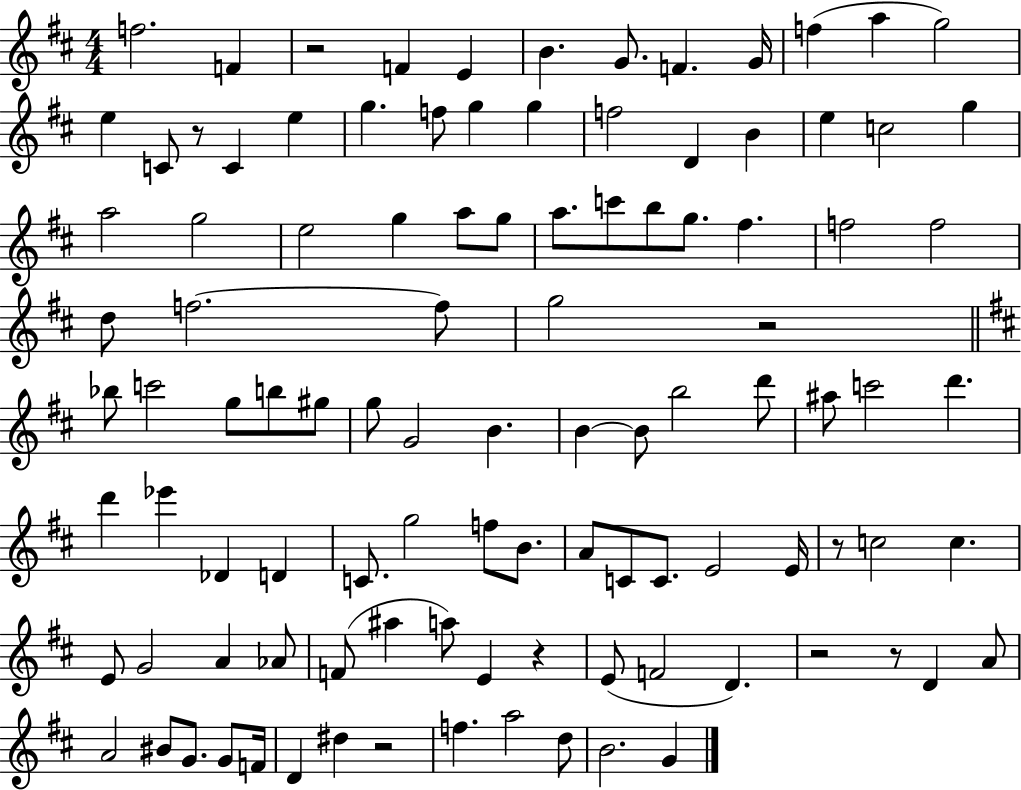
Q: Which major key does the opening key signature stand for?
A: D major